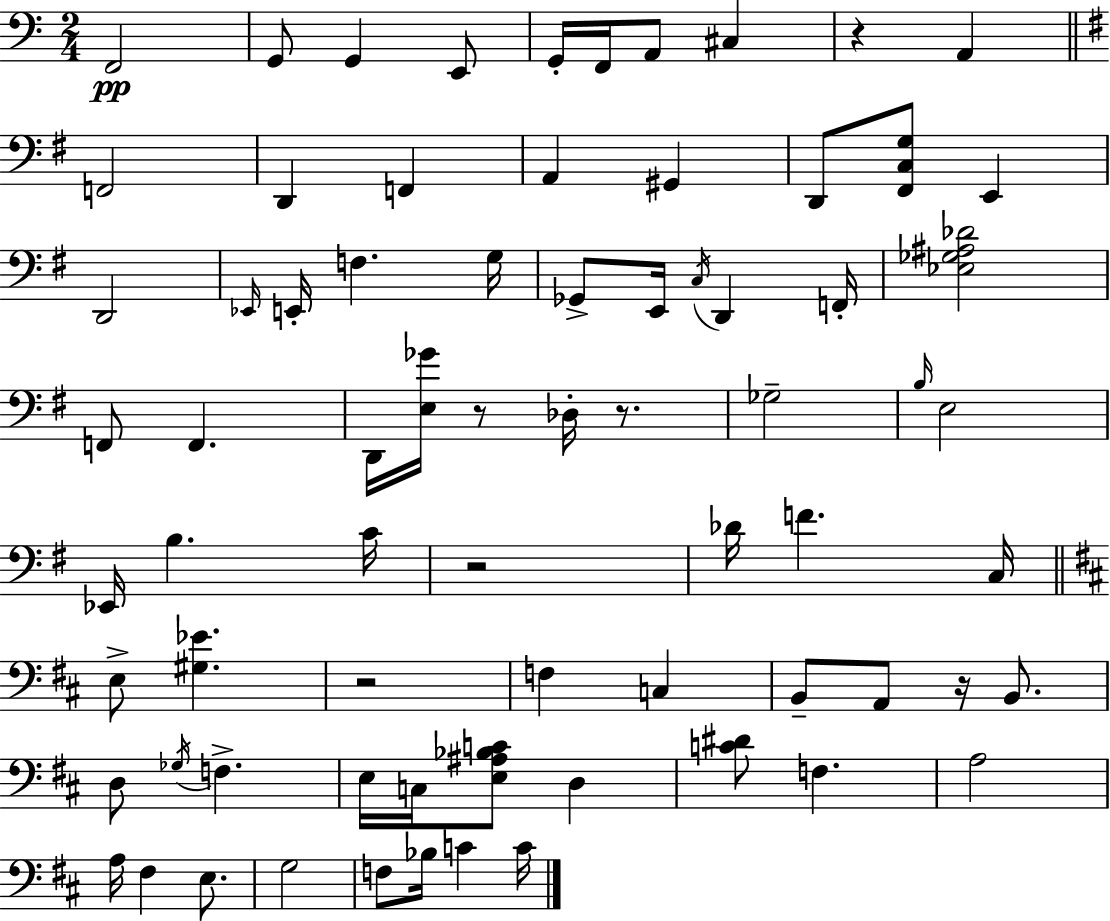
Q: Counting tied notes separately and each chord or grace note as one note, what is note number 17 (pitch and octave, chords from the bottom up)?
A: E2